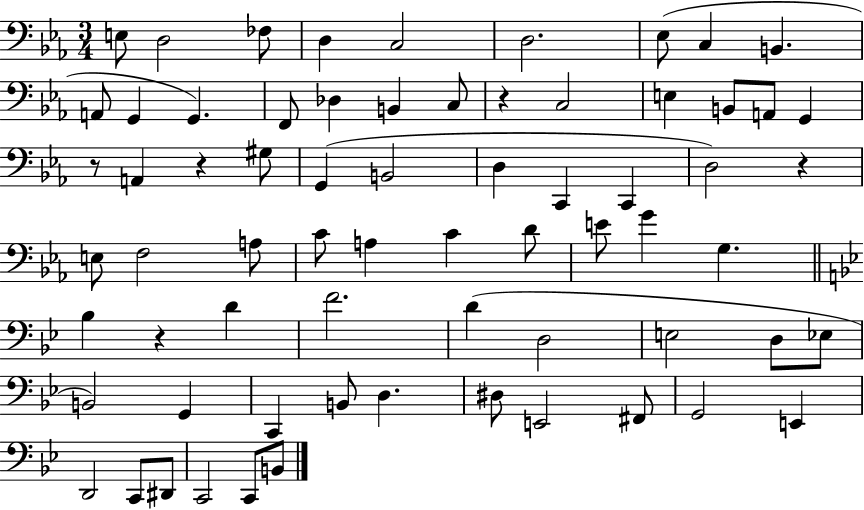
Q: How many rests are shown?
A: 5